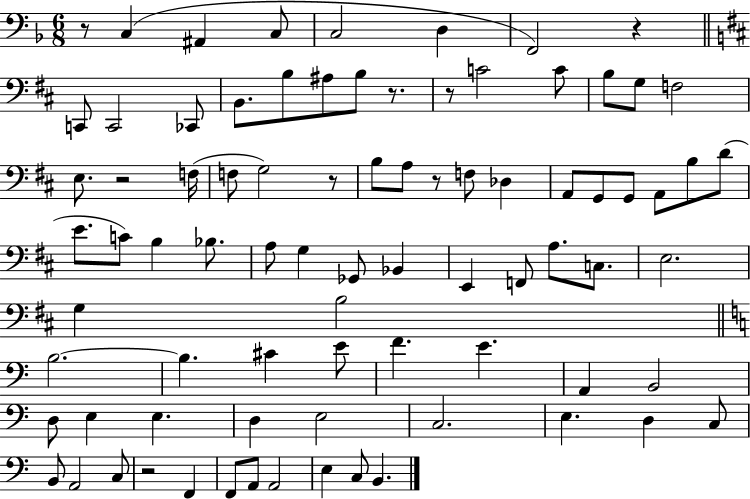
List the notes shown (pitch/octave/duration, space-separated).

R/e C3/q A#2/q C3/e C3/h D3/q F2/h R/q C2/e C2/h Cb2/e B2/e. B3/e A#3/e B3/e R/e. R/e C4/h C4/e B3/e G3/e F3/h E3/e. R/h F3/s F3/e G3/h R/e B3/e A3/e R/e F3/e Db3/q A2/e G2/e G2/e A2/e B3/e D4/e E4/e. C4/e B3/q Bb3/e. A3/e G3/q Gb2/e Bb2/q E2/q F2/e A3/e. C3/e. E3/h. G3/q B3/h B3/h. B3/q. C#4/q E4/e F4/q. E4/q. A2/q B2/h D3/e E3/q E3/q. D3/q E3/h C3/h. E3/q. D3/q C3/e B2/e A2/h C3/e R/h F2/q F2/e A2/e A2/h E3/q C3/e B2/q.